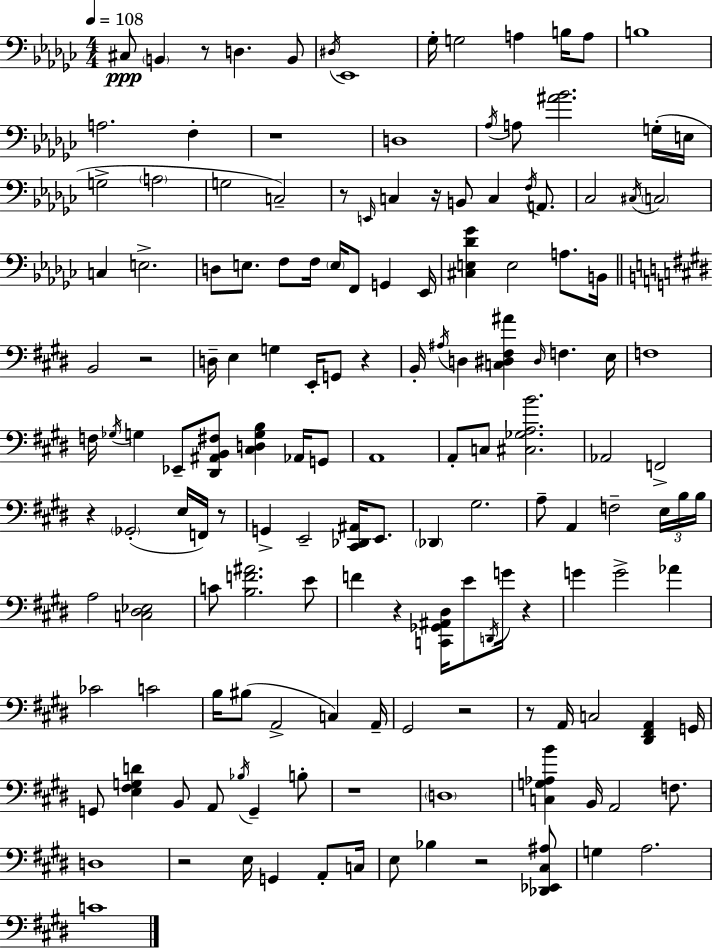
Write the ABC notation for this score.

X:1
T:
M:4/4
L:1/8
Q:1/4=108
K:Ebm clef=bass
!ppp!^C, =B,,2 z =D,3 =B,, | {/^D,/2} E,,8 | .G,/2 =G,4 =A,2 =B,/2 =A, | =B,8 |
=A,6 .F,2 | z8 | =D,8 | {/A,/2} =A, [^AB]6 (.=G,/2 =E,/2 |
!accent!=G,4 =A,4 | =G,4 !tenuto!=C,4) | z {=E,,/2} =C,2 z/2 =B,, =C,2 {/F,/2} =A,,3/2 | C,4 {/^C,/2} =C,4 |
=C,2 !accent!=E,6 | =D, =E,3/2 F, F,/2 =E,/2 F,, =G,,2 _E,,/2 | [^C,=E,DG]2 =E,4 =A,3/2 =B,,/2 ||
K:E clef=bass
B,,4 z4 | !tenuto!=D,/2 E,2 =G,2 .E,,/2 =G,, z2 | .B,,/2 {/^A,/2} =D,2 [=C,^D,F,^A]2 {^D,/2} =F,3 E,/2 | =F,8 |
=F,/2 {/_G,/2} =G,2 !tenuto!_E,, [D,,^A,,B,,^F,] [C,=D,=G,B,]2 _A,,/2 =G,, | A,,8 | .A,, =C, [^C,_G,A,B]6 | _A,,4 !accent!=F,,4 |
z2 (._G,,4 E,/2 =F,,/2) z | !accent!=G,,2 !tenuto!E,,4 [C,,_D,,^A,,]/2 E,,3/2 | _D,,2 G,6 | !tenuto!A, A,,2 !tenuto!=F,4 (3E,/2 B,/2 B,/2 |
A,4 [=C,D,_E,]4 | =C [B,=F^A]6 E | =F2 z2 [=C,,_G,,^A,,D,]/2 E {/=D,,/2} =G/2 z2 | =G2 !accent!=G4 _A2 |
_C4 =C4 | B,/2 (^B, !accent!A,,4 =C,2) !tenuto!A,,/2 | G,,4 z4 | z A,,/2 =C,4 [D,,F,,A,,]2 =G,,/2 |
=G,, [E,F,=G,=D]2 B,, A,, {/_B,/2} !tenuto!=G,,2 .=B, | z8 | =D,8 | [=C,=G,_A,B]2 B,,/2 =A,,4 =F,3/2 |
=D,8 | z4 E,/2 =G,,2 .A,, =C,/2 | E, _B,2 z4 [_D,,_E,,C,^A,] | =G,2 A,6 |
=C8 |]